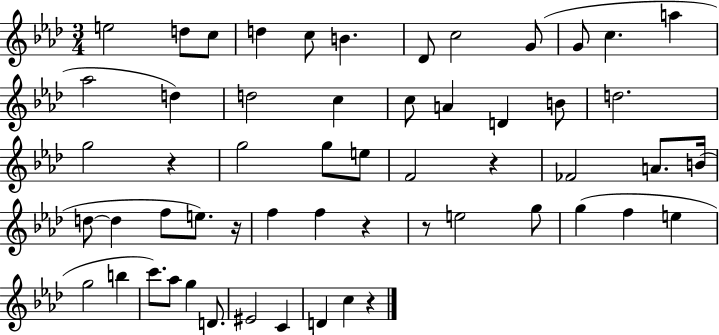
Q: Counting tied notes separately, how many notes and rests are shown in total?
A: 56